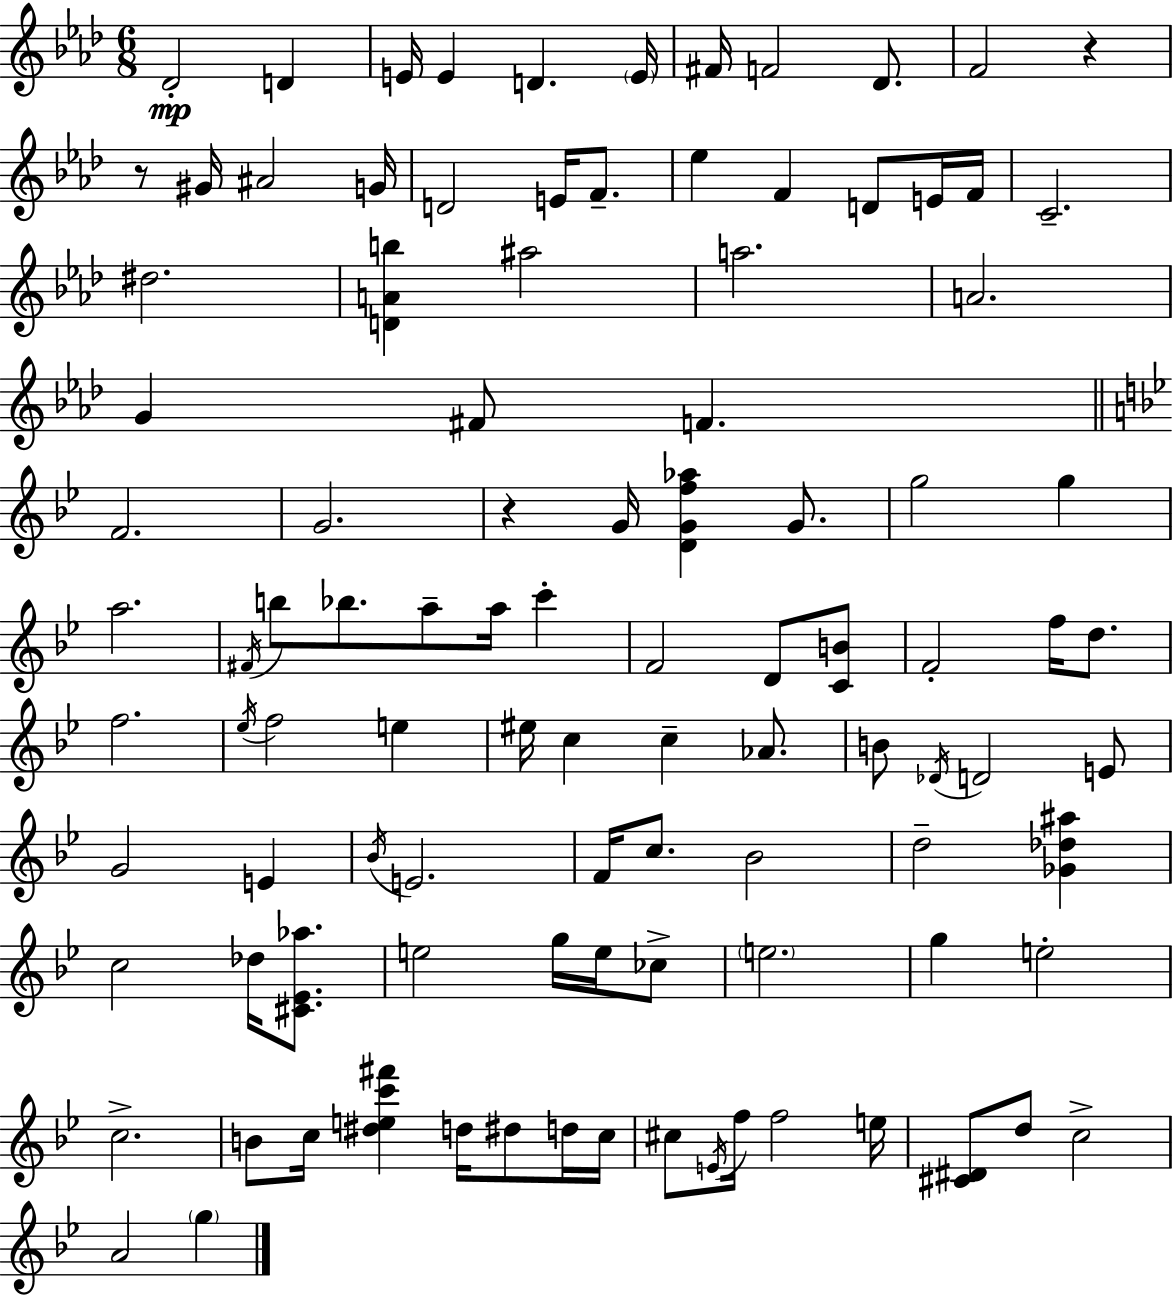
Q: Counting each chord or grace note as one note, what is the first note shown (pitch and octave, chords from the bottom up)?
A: Db4